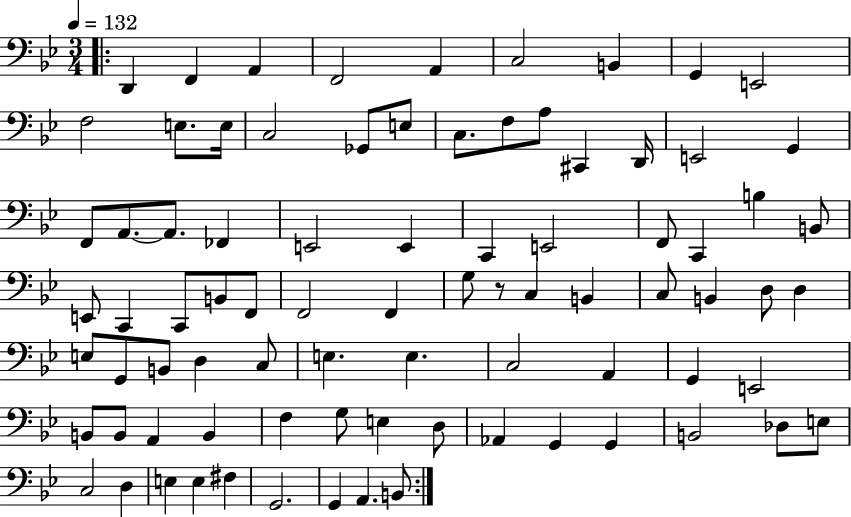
D2/q F2/q A2/q F2/h A2/q C3/h B2/q G2/q E2/h F3/h E3/e. E3/s C3/h Gb2/e E3/e C3/e. F3/e A3/e C#2/q D2/s E2/h G2/q F2/e A2/e. A2/e. Fb2/q E2/h E2/q C2/q E2/h F2/e C2/q B3/q B2/e E2/e C2/q C2/e B2/e F2/e F2/h F2/q G3/e R/e C3/q B2/q C3/e B2/q D3/e D3/q E3/e G2/e B2/e D3/q C3/e E3/q. E3/q. C3/h A2/q G2/q E2/h B2/e B2/e A2/q B2/q F3/q G3/e E3/q D3/e Ab2/q G2/q G2/q B2/h Db3/e E3/e C3/h D3/q E3/q E3/q F#3/q G2/h. G2/q A2/q. B2/e